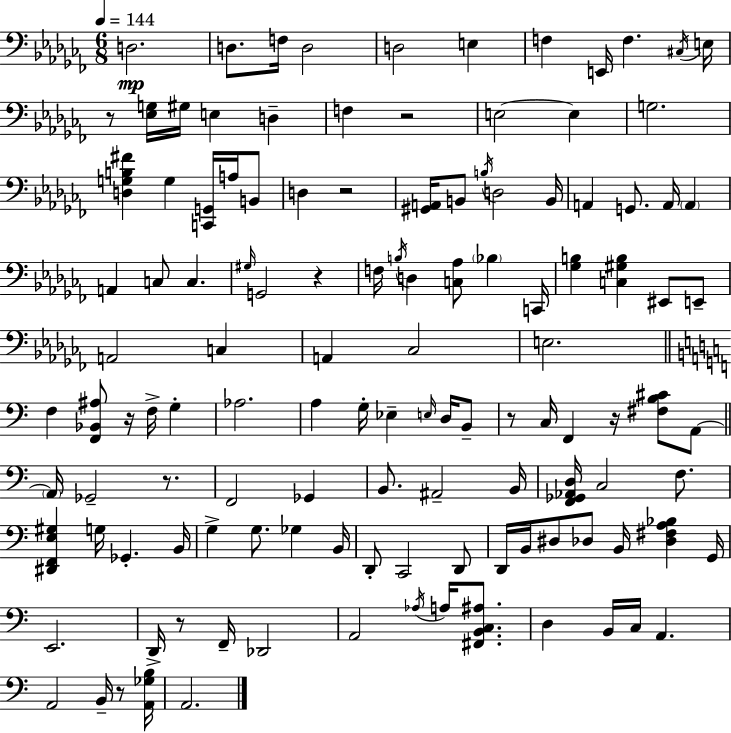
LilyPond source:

{
  \clef bass
  \numericTimeSignature
  \time 6/8
  \key aes \minor
  \tempo 4 = 144
  d2.\mp | d8. f16 d2 | d2 e4 | f4 e,16 f4. \acciaccatura { cis16 } e16 | \break r8 <ees g>16 gis16 e4 d4-- | f4 r2 | e2~ e4 | g2. | \break <d g b fis'>4 g4 <c, g,>16 a16 b,8 | d4 r2 | <gis, a,>16 b,8 \acciaccatura { b16 } d2 b,16 | a,4 g,8. a,16 \parenthesize a,4 | \break a,4 c8 c4. | \grace { gis16 } g,2 r4 | f16 \acciaccatura { b16 } d4 <c aes>8 \parenthesize bes4 c,16 | <ges b>4 <c gis b>4 eis,8 e,8-- | \break a,2 c4 | a,4 ces2 | e2. | \bar "||" \break \key a \minor f4 <f, bes, ais>8 r16 f16-> g4-. | aes2. | a4 g16-. ees4-- \grace { e16 } d16 b,8-- | r8 c16 f,4 r16 <fis b cis'>8 a,8~ | \break \bar "||" \break \key c \major \parenthesize a,16 ges,2-- r8. | f,2 ges,4 | b,8. ais,2-- b,16 | <f, ges, aes, d>16 c2 f8. | \break <dis, f, e gis>4 g16 ges,4.-. b,16 | g4-> g8. ges4 b,16 | d,8-. c,2 d,8 | d,16 b,16 dis8 des8 b,16 <des fis a bes>4 g,16 | \break e,2. | d,16-> r8 f,16-- des,2 | a,2 \acciaccatura { aes16 } a16 <fis, b, c ais>8. | d4 b,16 c16 a,4. | \break a,2 b,16-- r8 <a, ges b>16 | a,2. | \bar "|."
}